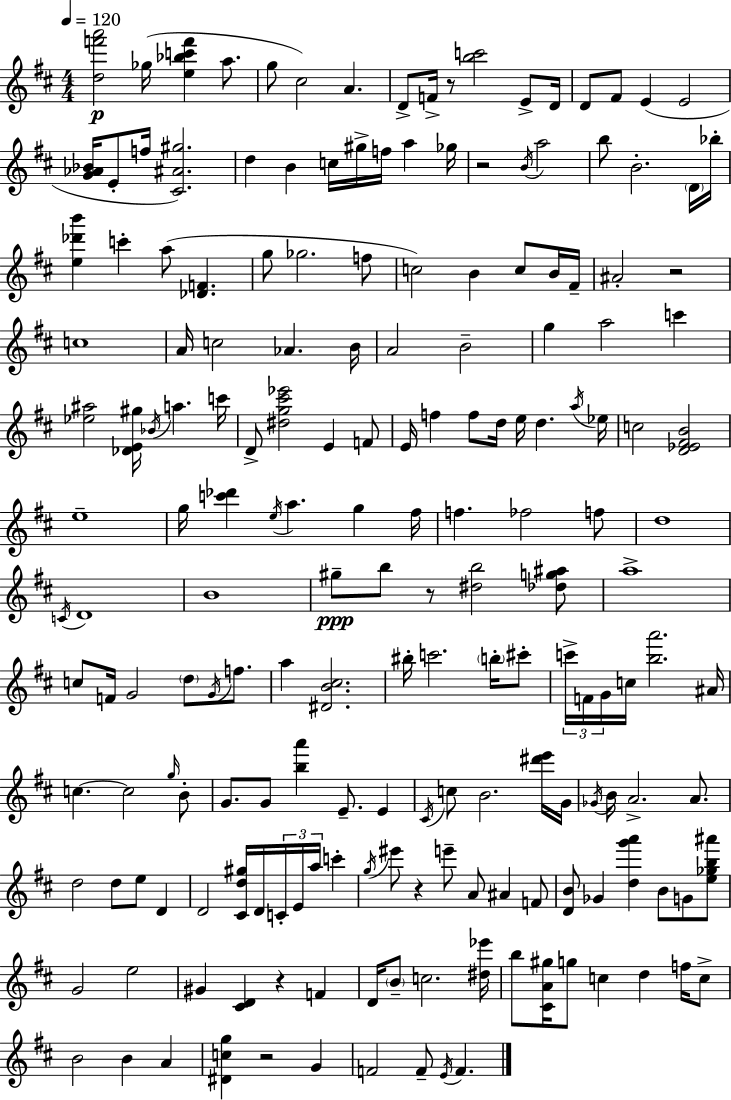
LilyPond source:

{
  \clef treble
  \numericTimeSignature
  \time 4/4
  \key d \major
  \tempo 4 = 120
  <d'' f''' a'''>2\p ges''16( <e'' bes'' c''' f'''>4 a''8. | g''8 cis''2) a'4. | d'8-> f'16-> r8 <b'' c'''>2 e'8-> d'16 | d'8 fis'8 e'4( e'2 | \break <g' aes' bes'>16 e'8-. f''16 <cis' ais' gis''>2.) | d''4 b'4 c''16 gis''16-> f''16 a''4 ges''16 | r2 \acciaccatura { b'16 } a''2 | b''8 b'2.-. \parenthesize d'16 bes''16-. | \break <e'' des''' b'''>4 c'''4-. a''8( <des' f'>4. | g''8 ges''2. f''8 | c''2) b'4 c''8 b'16 fis'16-- | ais'2-. r2 | \break c''1 | a'16 c''2 aes'4. b'16 | a'2 b'2-- | g''4 a''2 c'''4 | \break <ees'' ais''>2 <des' e' gis''>16 \acciaccatura { bes'16 } a''4. c'''16 | d'8-> <dis'' g'' cis''' ees'''>2 e'4 f'8 | e'16 f''4 f''8 d''16 e''16 d''4. \acciaccatura { a''16 } ees''16 | c''2 <d' ees' fis' b'>2 | \break e''1-- | g''16 <c''' des'''>4 \acciaccatura { e''16 } a''4. g''4 fis''16 | f''4. fes''2 f''8 | d''1 | \break \acciaccatura { c'16 } d'1 | b'1 | gis''8--\ppp b''8 r8 <dis'' b''>2 <des'' g'' ais''>8 | a''1-> | \break c''8 f'16 g'2 \parenthesize d''8 \acciaccatura { g'16 } f''8. | a''4 <dis' b' cis''>2. | bis''16-. c'''2. \parenthesize b''16-. cis'''8-. | \tuplet 3/2 { c'''16-> f'16 g'16 } c''16 <b'' a'''>2. ais'16 | \break c''4.~ c''2 \grace { g''16 } b'8-. | g'8. g'8 <b'' a'''>4 e'8.-- e'4 | \acciaccatura { cis'16 } c''8 b'2. <dis''' e'''>16 g'16 | \acciaccatura { ges'16 } b'16 a'2.-> a'8. | \break d''2 d''8 e''8 d'4 | d'2 <cis' d'' gis''>16 d'16 \tuplet 3/2 { c'16-. e'16 a''16 } c'''4-. | \acciaccatura { g''16 } eis'''8 r4 e'''8-- a'8 ais'4 f'8 | <d' b'>8 ges'4 <d'' g''' a'''>4 b'8 g'8 <e'' ges'' b'' ais'''>8 | \break g'2 e''2 | gis'4 <cis' d'>4 r4 f'4 | d'16 \parenthesize b'8-- c''2. <dis'' ees'''>16 | b''8 <cis' a' gis''>16 g''8 c''4 d''4 f''16 c''8-> | \break b'2 b'4 a'4 | <dis' c'' g''>4 r2 g'4 | f'2 f'8-- \acciaccatura { e'16 } f'4. | \bar "|."
}